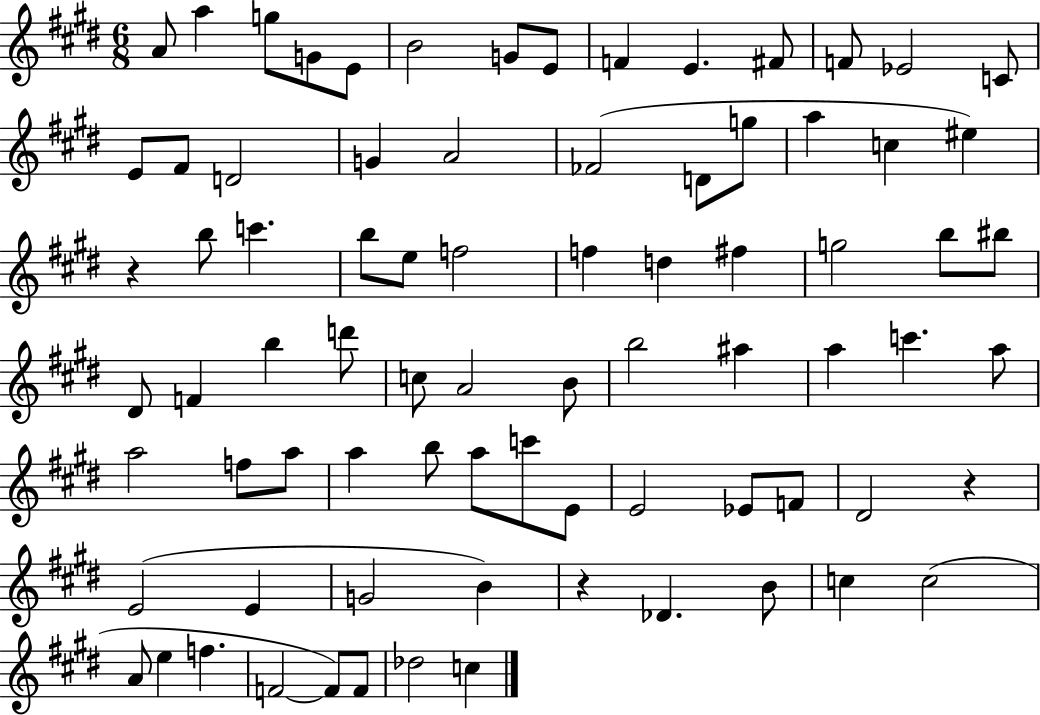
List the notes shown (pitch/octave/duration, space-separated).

A4/e A5/q G5/e G4/e E4/e B4/h G4/e E4/e F4/q E4/q. F#4/e F4/e Eb4/h C4/e E4/e F#4/e D4/h G4/q A4/h Fb4/h D4/e G5/e A5/q C5/q E#5/q R/q B5/e C6/q. B5/e E5/e F5/h F5/q D5/q F#5/q G5/h B5/e B#5/e D#4/e F4/q B5/q D6/e C5/e A4/h B4/e B5/h A#5/q A5/q C6/q. A5/e A5/h F5/e A5/e A5/q B5/e A5/e C6/e E4/e E4/h Eb4/e F4/e D#4/h R/q E4/h E4/q G4/h B4/q R/q Db4/q. B4/e C5/q C5/h A4/e E5/q F5/q. F4/h F4/e F4/e Db5/h C5/q